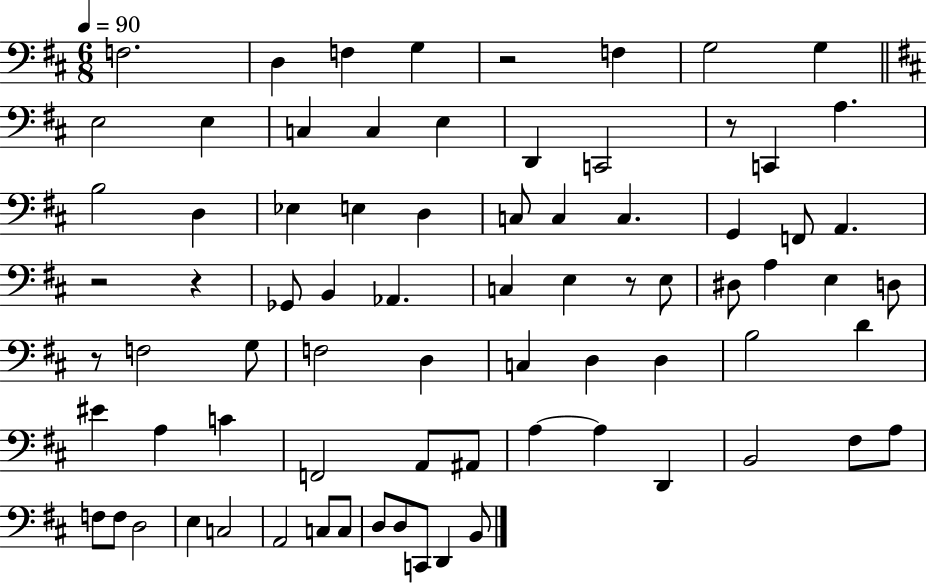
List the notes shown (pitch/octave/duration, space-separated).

F3/h. D3/q F3/q G3/q R/h F3/q G3/h G3/q E3/h E3/q C3/q C3/q E3/q D2/q C2/h R/e C2/q A3/q. B3/h D3/q Eb3/q E3/q D3/q C3/e C3/q C3/q. G2/q F2/e A2/q. R/h R/q Gb2/e B2/q Ab2/q. C3/q E3/q R/e E3/e D#3/e A3/q E3/q D3/e R/e F3/h G3/e F3/h D3/q C3/q D3/q D3/q B3/h D4/q E#4/q A3/q C4/q F2/h A2/e A#2/e A3/q A3/q D2/q B2/h F#3/e A3/e F3/e F3/e D3/h E3/q C3/h A2/h C3/e C3/e D3/e D3/e C2/e D2/q B2/e